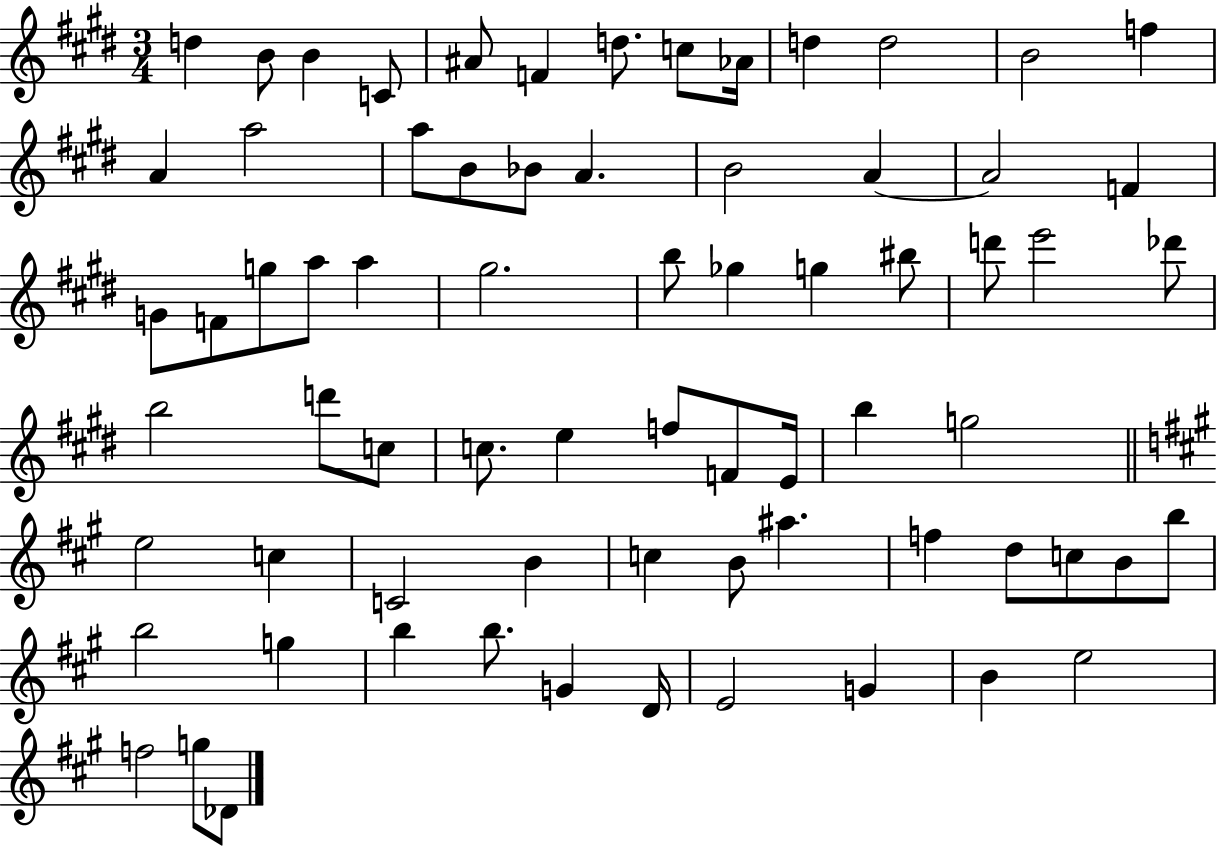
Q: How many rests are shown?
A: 0